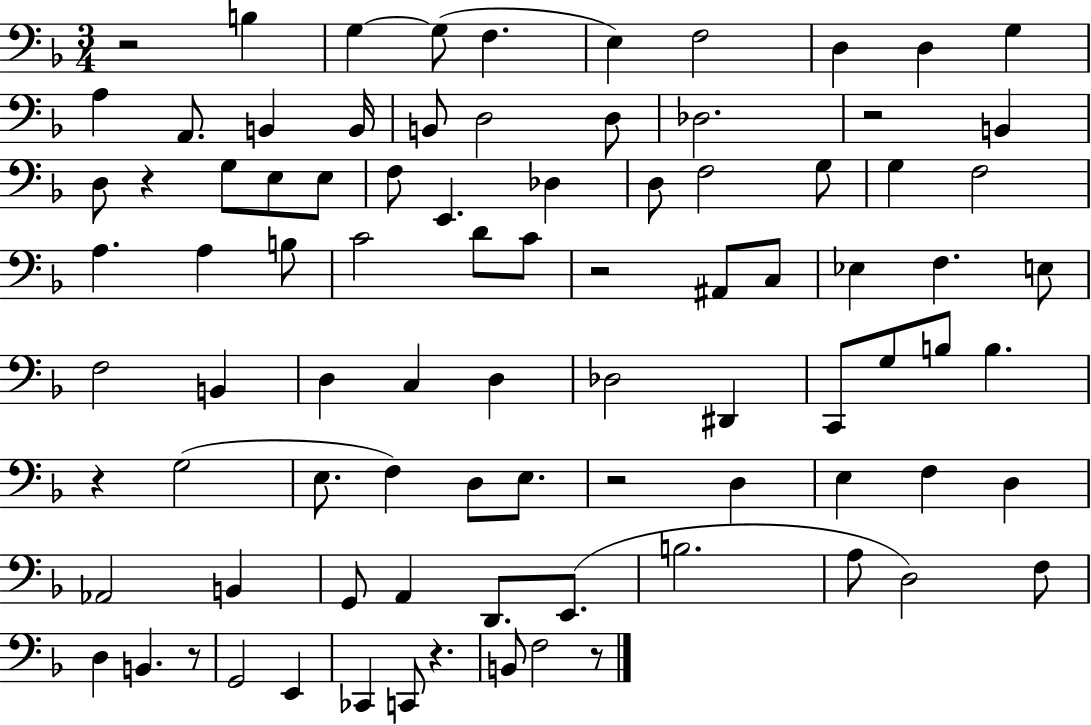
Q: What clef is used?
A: bass